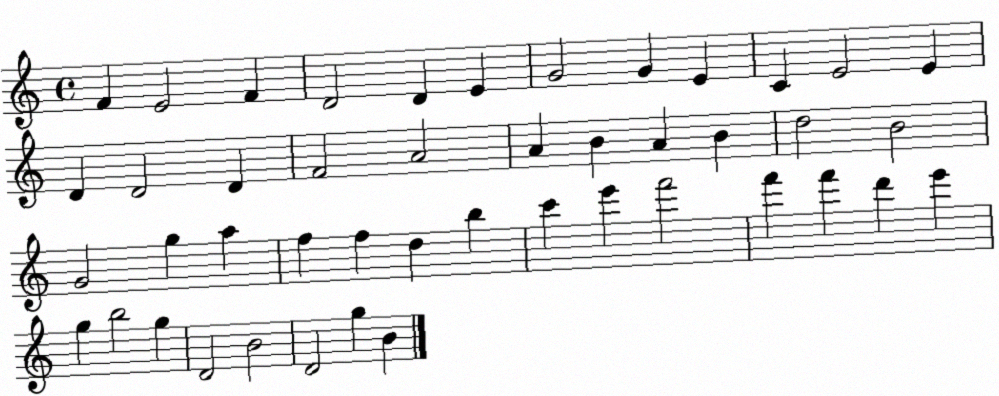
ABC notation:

X:1
T:
M:C
L:1/8
K:C
F2 E4 F2 | D4 D2 E2 | G4 G2 E2 | C2 E4 E2 |
D2 D4 D2 | F4 A4 | A2 B2 A2 B2 | d4 B4 |
G4 g2 a2 | f2 f2 d2 b2 | c'2 e'2 f'4 | f'2 f'2 d'2 e'2 |
g2 b4 g2 | D4 B4 | D4 g2 B2 |]